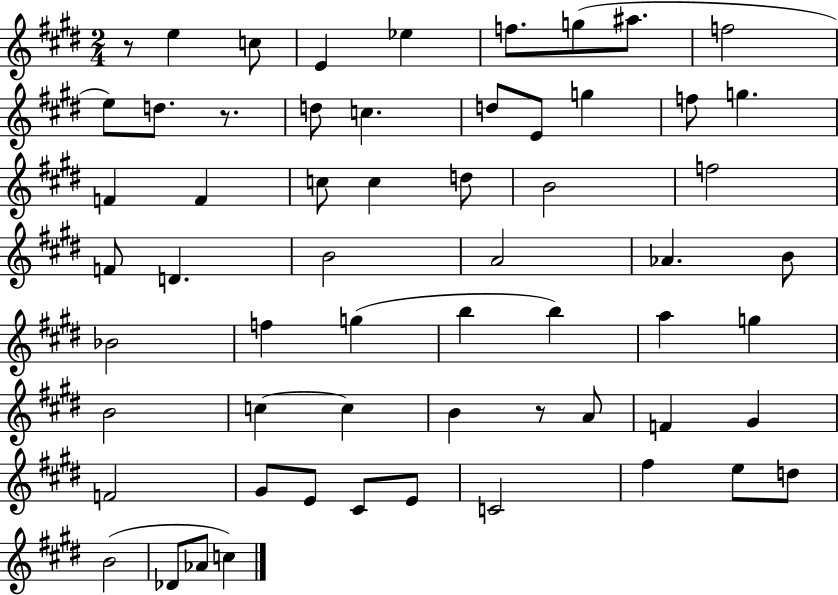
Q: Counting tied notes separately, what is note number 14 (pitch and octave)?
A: E4